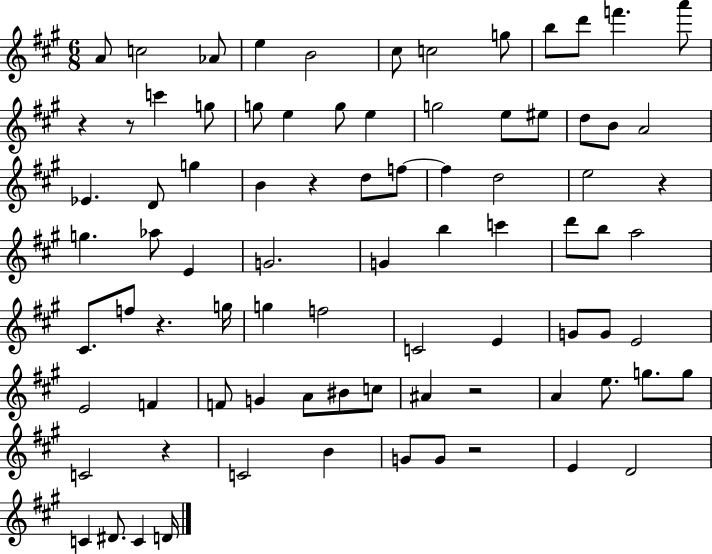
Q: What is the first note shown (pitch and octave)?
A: A4